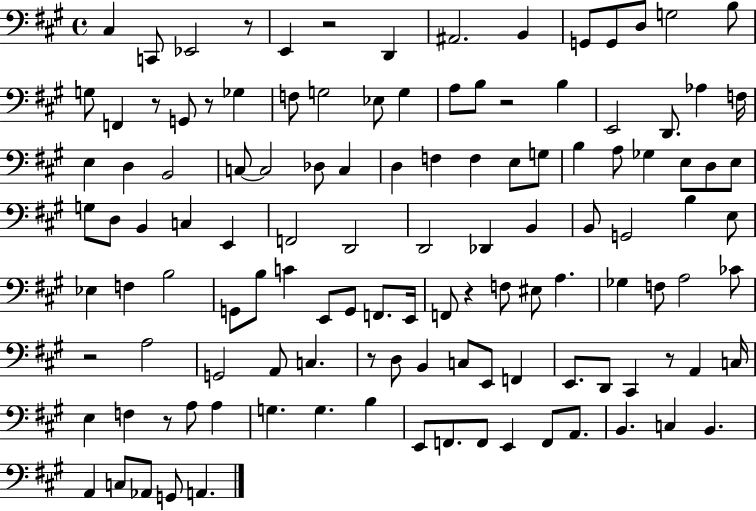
X:1
T:
M:C
L:1/8
K:A clef=bass
C,2 =C,, _E,,4 z | E,,2 z4 D,,2 | ^A,,6 B,,2 | =G,, =G,, D, =G,4 B, |
=G, =F,,2 z =G,, z _G,2 | =F, =G,4 _E, =G,2 | A, B, z4 B,2 | E,,4 D,,3/2 _A,2 =F,/2 |
E,2 D,2 B,,4 | =C,- =C,4 _D, =C,2 | D,2 =F,2 =F,2 E, =G, | B,2 A, _G,2 E, D, E, |
=G, D, B,,2 =C,2 E,,2 | =F,,4 D,,4 | D,,4 _D,,2 B,,2 | B,, =G,,4 B,2 E, |
_E,2 =F,2 B,4 | =G,, B, =C2 E,, =G,, =F,,3/2 E,,/2 | =F,, z2 =F, ^E, A,3 | _G,2 =F, A,4 _C |
z4 A,4 | =G,,4 A,, =C,3 | z D, B,,2 =C, E,, =F,,2 | E,,3/2 D,, C,,2 z A,,2 =C,/2 |
E,2 =F,2 z A, A,2 | =G,3 =G,3 B,2 | E,, =F,,3/2 =F,, E,,2 =F,, A,,3/2 | B,,3 =C,2 B,,3 |
A,,2 =C, _A,, =G,, =A,,3 |]